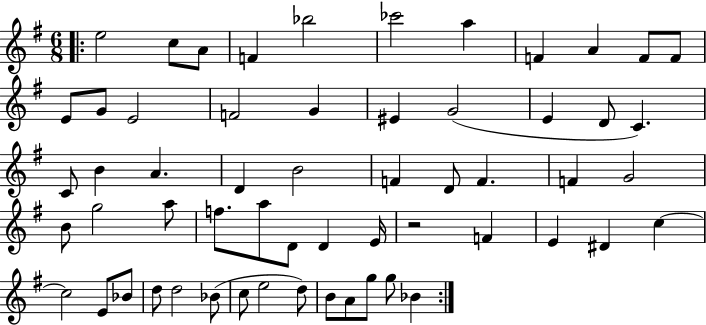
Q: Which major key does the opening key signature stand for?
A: G major